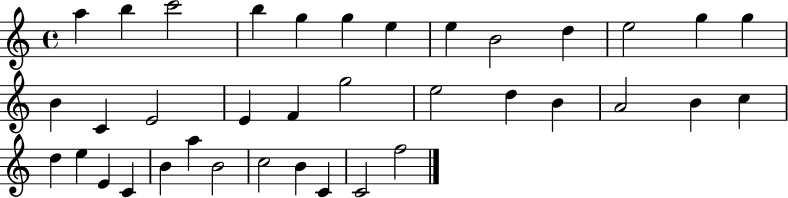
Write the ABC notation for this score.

X:1
T:
M:C
L:1/8
K:C
a2 b2 c'4 | b2 g2 g2 e2 | e2 B4 d2 | e4 g2 g2 |
B2 C2 E4 | E2 F2 g4 | e4 d2 B2 | A4 B2 c2 |
d2 e2 E2 C2 | B2 a2 B4 | c4 B2 C2 | C4 f4 |]